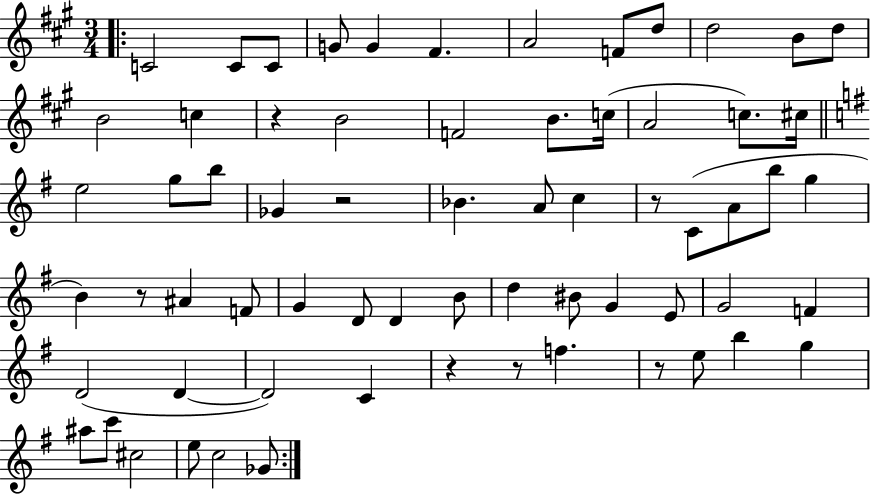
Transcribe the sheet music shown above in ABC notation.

X:1
T:
M:3/4
L:1/8
K:A
|: =C4 =C =C | =G =G2 F3 | A4 =F d | d4 B d |
B4 =c2 | z2 B4 | =F4 B3/2 (=c/2 | A4 =c3/2) ^c/2 ||
K:G
e4 g b | _G2 z4 | _B3 A c2 | z (C A b g2 |
B2) z ^A2 =F | G2 D D2 B | d2 ^B G2 E | G4 =F2 |
(D4 D2- | D4) C2 | z2 z =f3 | z e b2 g2 |
^a c' ^c4 | e c4 _G :|